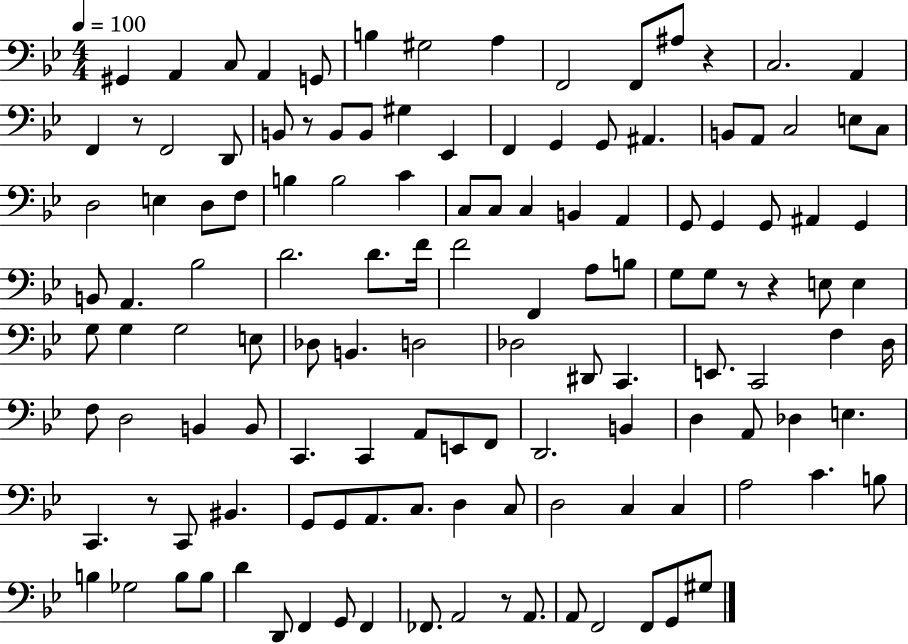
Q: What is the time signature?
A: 4/4